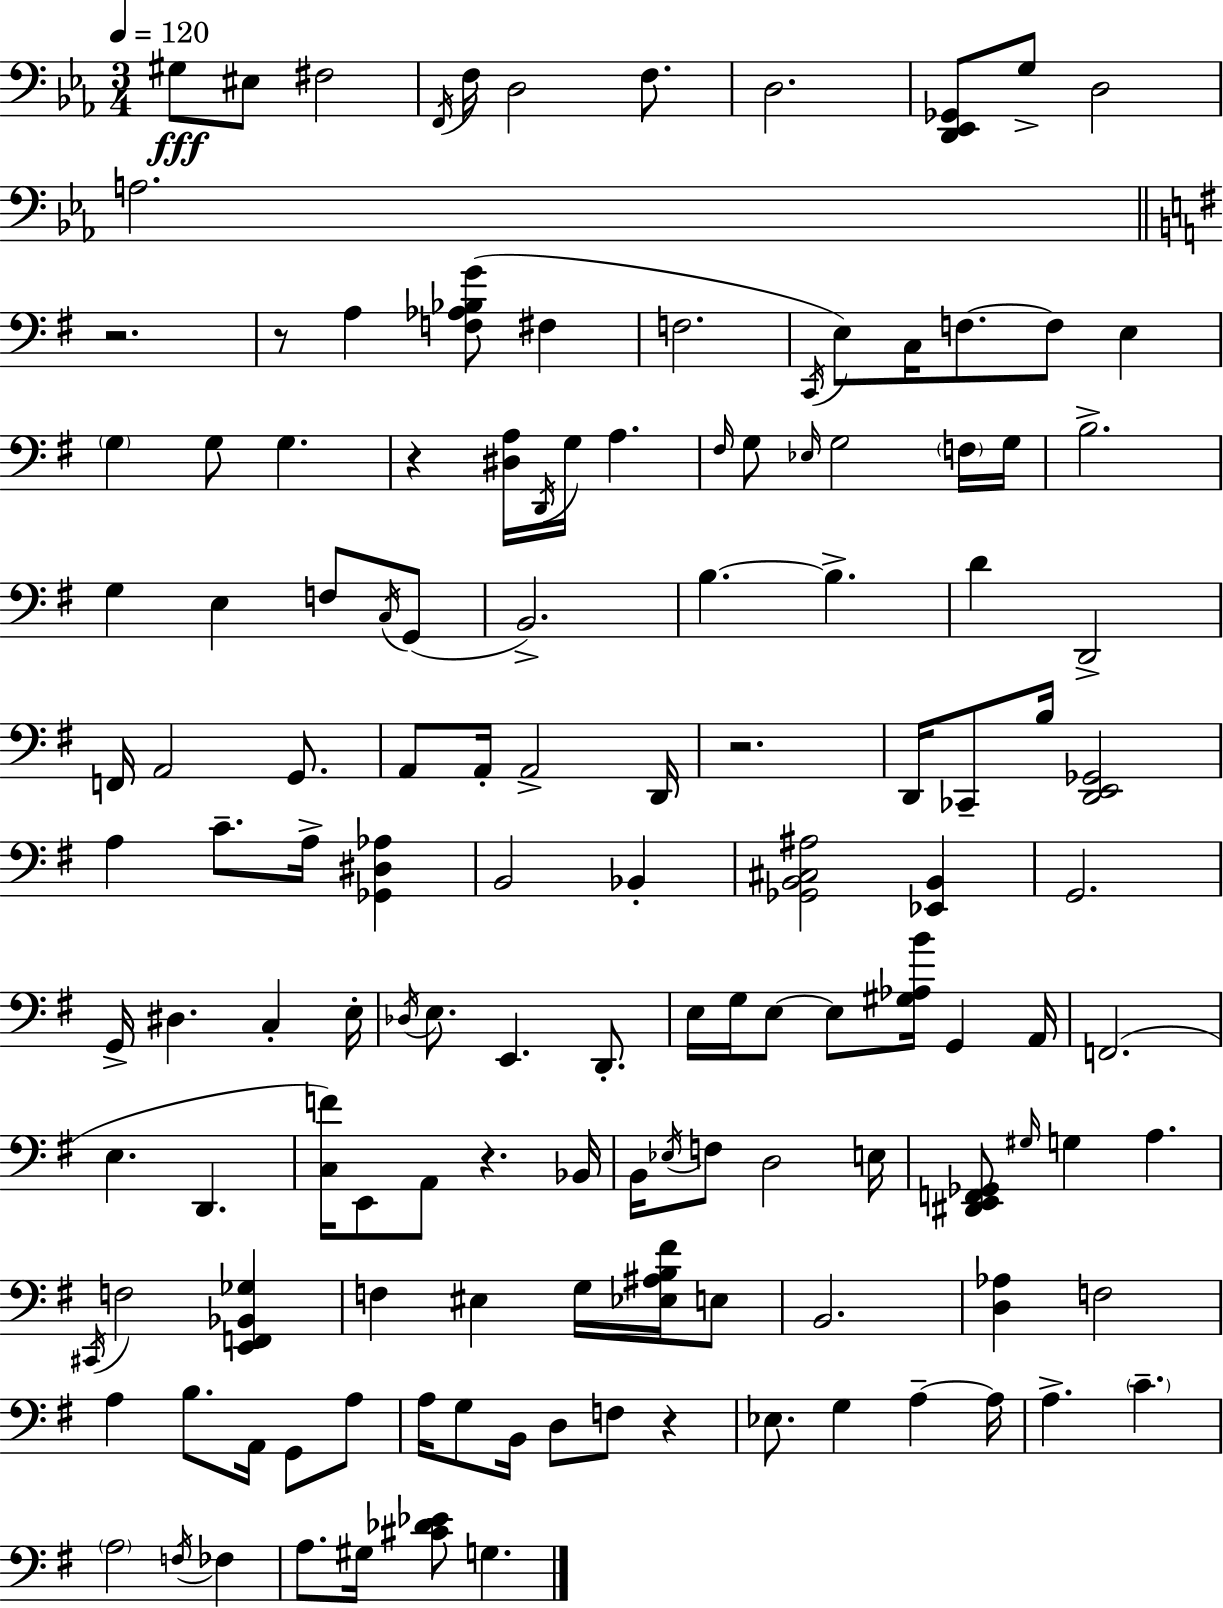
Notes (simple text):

G#3/e E#3/e F#3/h {F2/s} F3/s D3/h F3/e. D3/h. [D2,Eb2,Gb2]/e G3/e D3/h A3/h. R/h. R/e A3/q [F3,Ab3,Bb3,G4]/e F#3/q F3/h. {C2/s} E3/e C3/s F3/e. F3/e E3/q G3/q G3/e G3/q. R/q [D#3,A3]/s {D2/s} G3/s A3/q. {F#3/s} G3/e {Eb3/s} G3/h F3/s G3/s B3/h. G3/q E3/q F3/e {C3/s} G2/e B2/h. B3/q. B3/q. D4/q D2/h F2/s A2/h G2/e. A2/e A2/s A2/h D2/s R/h. D2/s Cb2/e B3/s [D2,E2,Gb2]/h A3/q C4/e. A3/s [Gb2,D#3,Ab3]/q B2/h Bb2/q [Gb2,B2,C#3,A#3]/h [Eb2,B2]/q G2/h. G2/s D#3/q. C3/q E3/s {Db3/s} E3/e. E2/q. D2/e. E3/s G3/s E3/e E3/e [G#3,Ab3,B4]/s G2/q A2/s F2/h. E3/q. D2/q. [C3,F4]/s E2/e A2/e R/q. Bb2/s B2/s {Eb3/s} F3/e D3/h E3/s [D#2,E2,F2,Gb2]/e {G#3/s} G3/q A3/q. {C#2/s} F3/h [E2,F2,Bb2,Gb3]/q F3/q E#3/q G3/s [Eb3,A#3,B3,F#4]/s E3/e B2/h. [D3,Ab3]/q F3/h A3/q B3/e. A2/s G2/e A3/e A3/s G3/e B2/s D3/e F3/e R/q Eb3/e. G3/q A3/q A3/s A3/q. C4/q. A3/h {F3/s} Fb3/q A3/e. G#3/s [C#4,Db4,Eb4]/e G3/q.